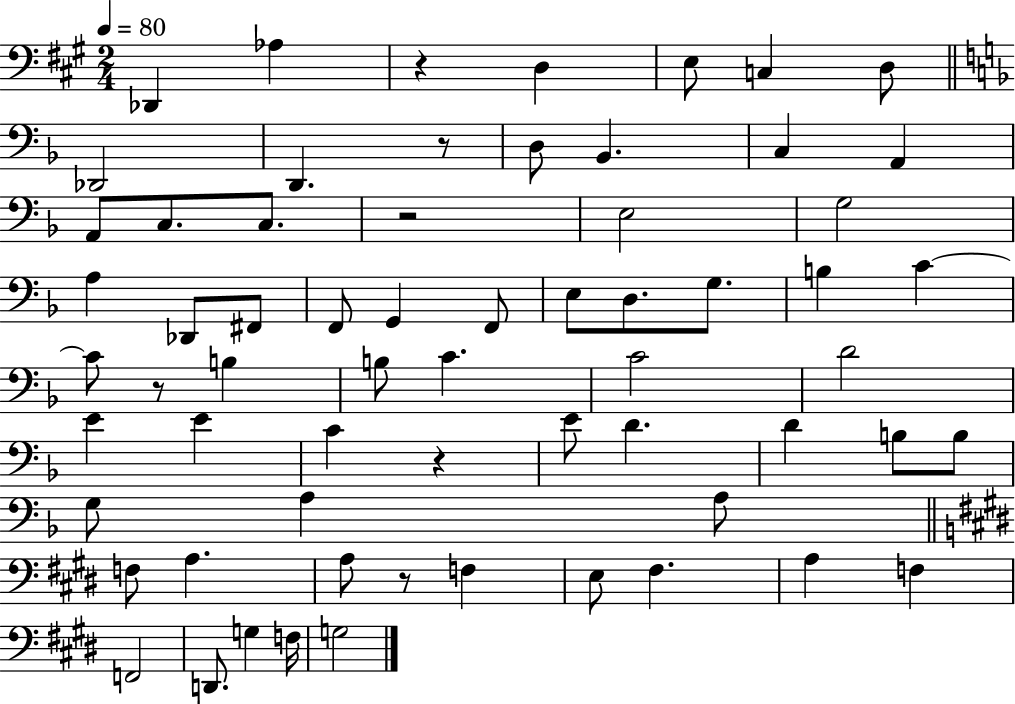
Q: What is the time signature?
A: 2/4